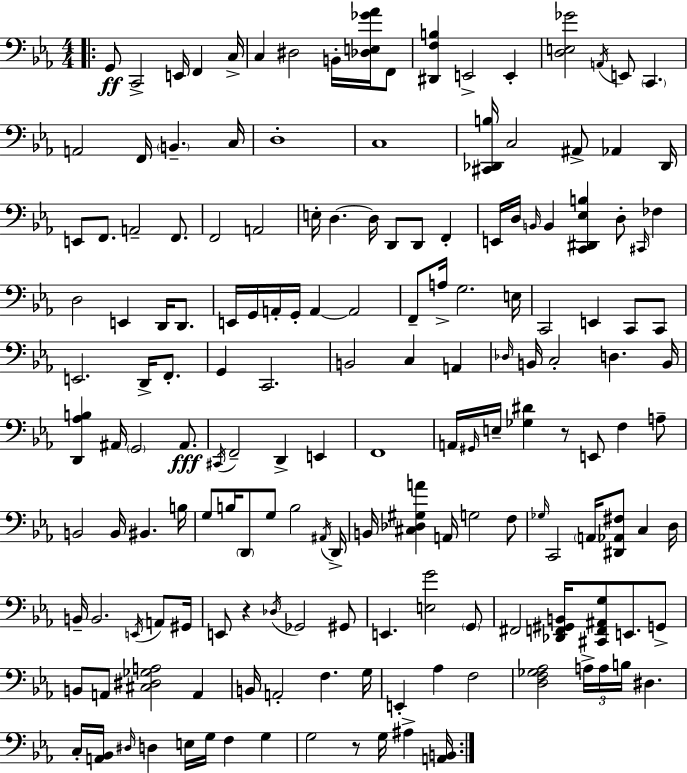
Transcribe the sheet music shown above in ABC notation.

X:1
T:
M:4/4
L:1/8
K:Cm clef=bass
|: !ff!G,, !accent!C,,4 =E,,/2 F,,2 !accent!C,/2 | C,2 ^D,4 .=B,,/2 [_D,=E,_GA]/2 F,, | [^D,,F,=B,]2 !accent!=E,,4 .=E,,2 | [D,=E,_G]4 {/=A,,/2} =E,, C,,3 |
=A,,4 F,,/2 !tenuto!=B,,3 C,/2 | .D,8 | C,8 | [^C,,_D,,=B,]/2 =C,4 !accent!^A,, _A,,2 _D,,/2 |
=E,, F,,3/2 !tenuto!=A,,4 F,,3/2 | F,,4 =A,,4 | .=E,/2 D,3- D,/2 D,, D,, .F,,2 | =E,,/2 D,/2 {=B,,/2} =B,,2 [C,,^D,,_E,=B,]2 .=D, {^C,,/2} _F,2 |
D,4 =E,,2 D,,/2 D,,3/2 | =E,,/2 G,,/2 .=A,,/2 .G,,/2 =A,,2- =A,,4 | !tenuto!F,, !accent!=A,/2 G,6 =E,/2 | C,,4 =E,,2 C,, C,, |
=E,,6 !accent!D,,/2 .F,,3/2 | G,,2 C,,6 | =B,,4 C,2 =A,,2 | {_D,/2} =B,,/2 .C,4 =D,3 =B,,/2 |
[D,,A,=B,]2 ^A,,/2 G,,4 !fff!^A,,3/2 | {/^C,,/2} !tenuto!F,,4 !accent!D,,2 =E,,2 | F,,8 | =A,,/2 {^G,,/2} !tenuto!=E,/2 [_G,^D]2 z =E,, F,2 !tenuto!=A, |
=B,,4 =B,,/2 ^B,,3 =B,/2 | G, =B,/2 D,, G, =B,4 {/^A,,/2} !accent!D,,/2 | =B,,/2 [^C,_D,^G,=A]2 =A,,/2 =G,4 F, | {_G,/2} C,,4 =A,,/2 [^D,,_A,,^F,] C,2 =D,/2 |
!tenuto!=B,,/2 =B,,6 {/=E,,/2} =A,, ^G,,/2 | =E,, z2 {/_D,/2} _G,,4 ^G,, | =E,,3 [=E,G]4 G,, | ^F,,4 [_D,,=F,,^G,,=B,,]/2 [^C,,=F,,^A,,=G,] =E,,3/2 !accent!=G,, |
=B,, =A,, [^C,^D,_G,=A,]4 =A,,2 | =B,,/2 .=A,,4 F,3 G,/2 | .=E,,2 A,2 F,4 | [D,F,_G,A,]4 (3!accent!=A,/2 =A,/2 =B,/2 ^D,3 |
.C,/2 [=A,,B,,]/2 {^D,/2} =D,2 =E,/2 G,/2 F,2 G,2 | G,4 z G,/2 !accent!^A,2 [=A,,=B,,]/2 :|